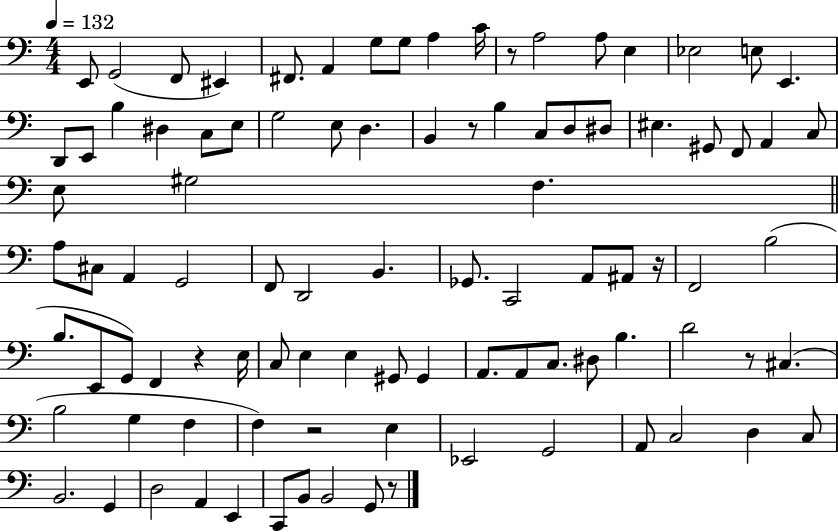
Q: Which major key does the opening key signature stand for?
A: C major